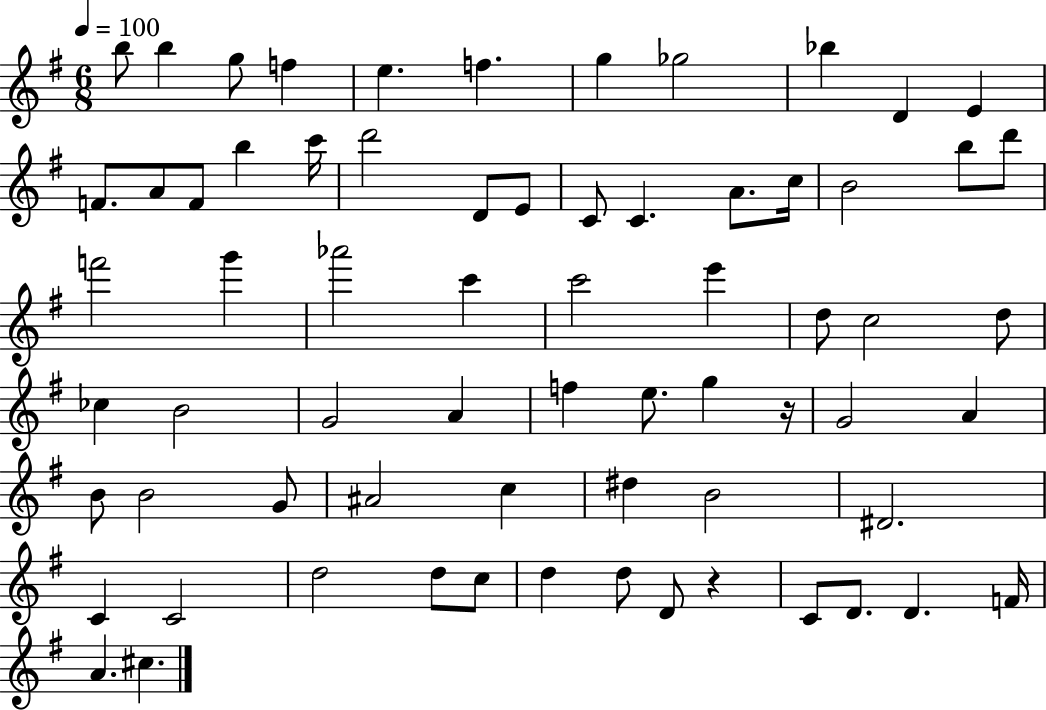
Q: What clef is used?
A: treble